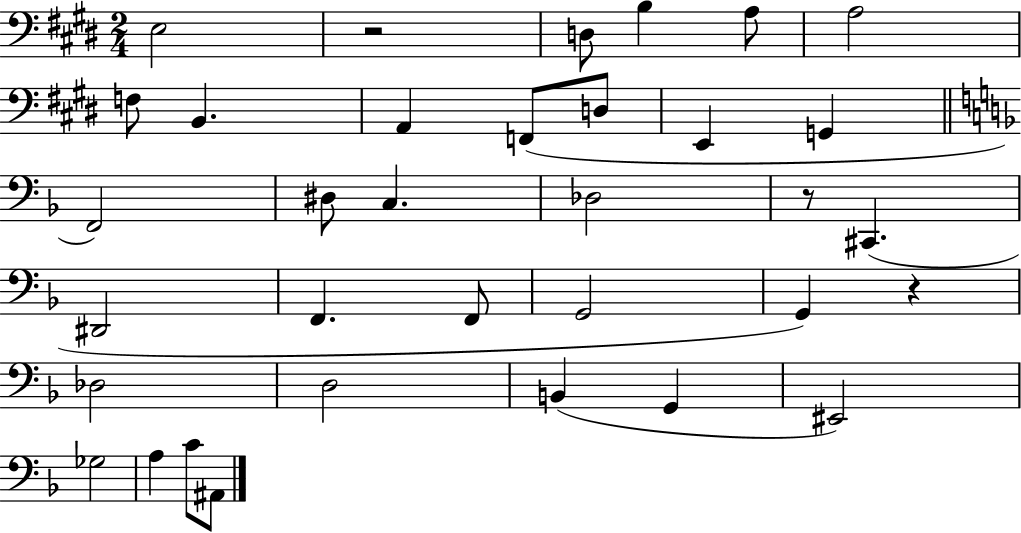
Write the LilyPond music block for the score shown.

{
  \clef bass
  \numericTimeSignature
  \time 2/4
  \key e \major
  e2 | r2 | d8 b4 a8 | a2 | \break f8 b,4. | a,4 f,8( d8 | e,4 g,4 | \bar "||" \break \key f \major f,2) | dis8 c4. | des2 | r8 cis,4.( | \break dis,2 | f,4. f,8 | g,2 | g,4) r4 | \break des2 | d2 | b,4( g,4 | eis,2) | \break ges2 | a4 c'8 ais,8 | \bar "|."
}